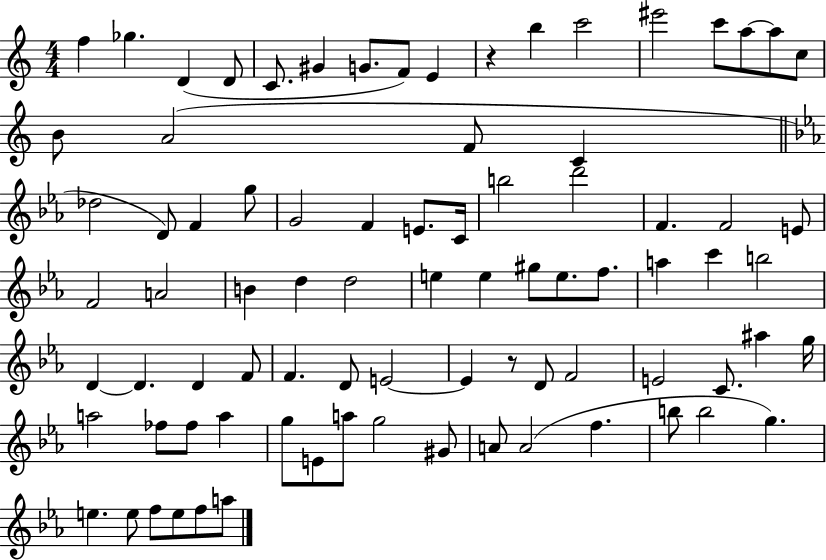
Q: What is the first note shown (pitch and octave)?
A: F5